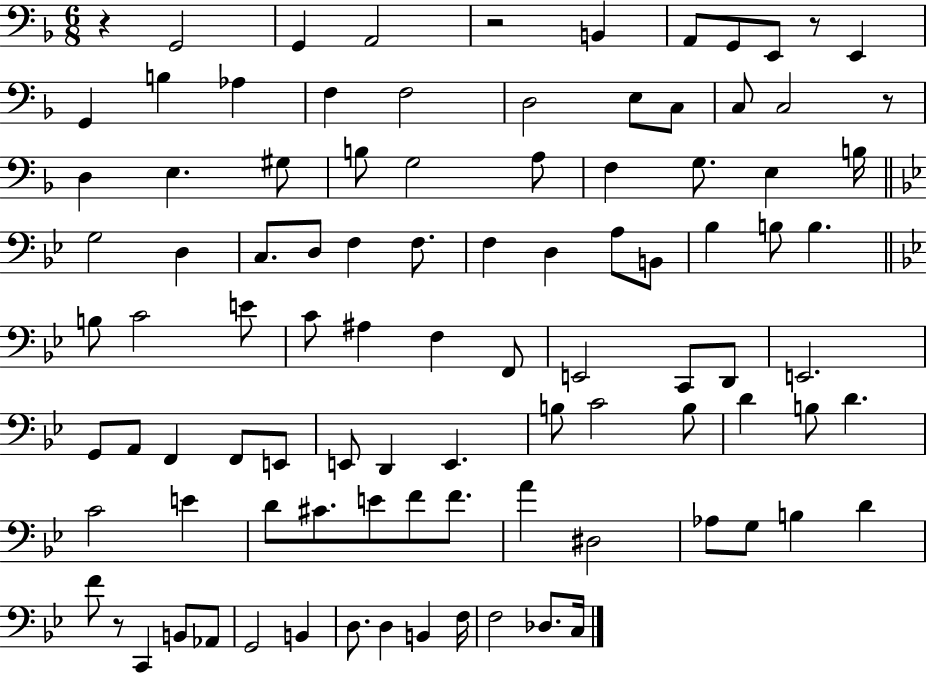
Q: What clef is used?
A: bass